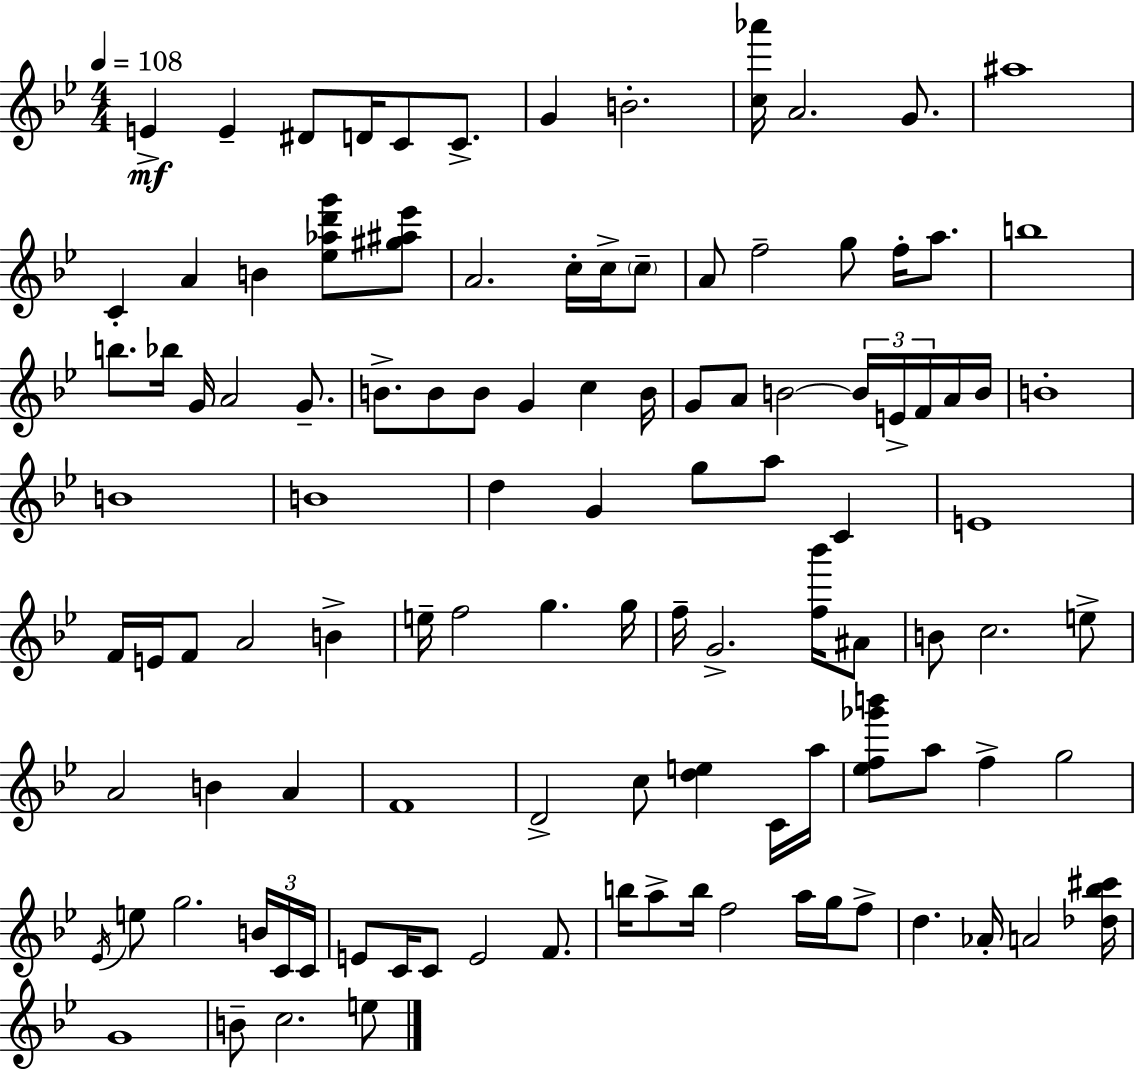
{
  \clef treble
  \numericTimeSignature
  \time 4/4
  \key g \minor
  \tempo 4 = 108
  e'4->\mf e'4-- dis'8 d'16 c'8 c'8.-> | g'4 b'2.-. | <c'' aes'''>16 a'2. g'8. | ais''1 | \break c'4-. a'4 b'4 <ees'' aes'' d''' g'''>8 <gis'' ais'' ees'''>8 | a'2. c''16-. c''16-> \parenthesize c''8-- | a'8 f''2-- g''8 f''16-. a''8. | b''1 | \break b''8. bes''16 g'16 a'2 g'8.-- | b'8.-> b'8 b'8 g'4 c''4 b'16 | g'8 a'8 b'2~ \tuplet 3/2 { b'16 e'16-> f'16 } a'16 b'16 | b'1-. | \break b'1 | b'1 | d''4 g'4 g''8 a''8 c'4 | e'1 | \break f'16 e'16 f'8 a'2 b'4-> | e''16-- f''2 g''4. g''16 | f''16-- g'2.-> <f'' bes'''>16 ais'8 | b'8 c''2. e''8-> | \break a'2 b'4 a'4 | f'1 | d'2-> c''8 <d'' e''>4 c'16 a''16 | <ees'' f'' ges''' b'''>8 a''8 f''4-> g''2 | \break \acciaccatura { ees'16 } e''8 g''2. \tuplet 3/2 { b'16 c'16 c'16 } | e'8 c'16 c'8 e'2 f'8. | b''16 a''8-> b''16 f''2 a''16 g''16 f''8-> | d''4. aes'16-. a'2 <des'' bes'' cis'''>16 | \break g'1 | b'8-- c''2. e''8 | \bar "|."
}